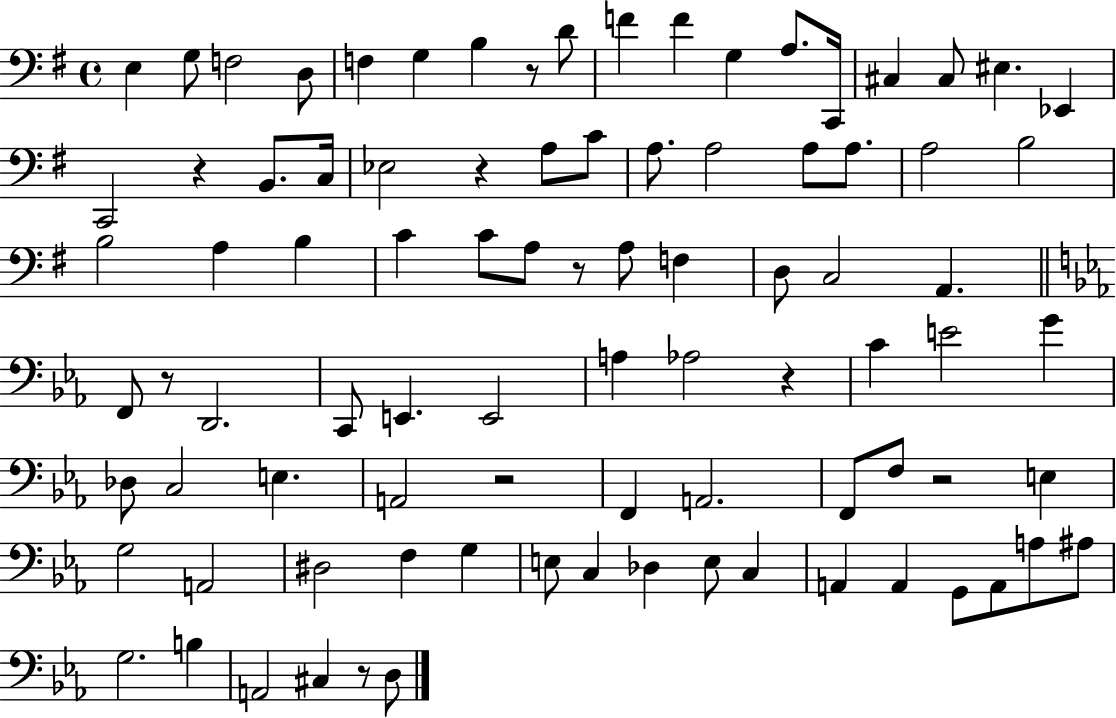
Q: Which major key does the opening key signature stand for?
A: G major